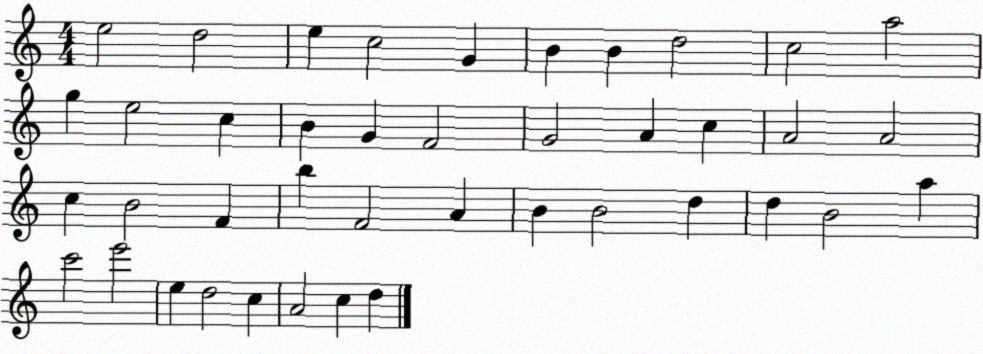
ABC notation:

X:1
T:
M:4/4
L:1/8
K:C
e4 d4 | e2 c4 G2 | B2 B2 d4 | c4 a4 |
g2 e4 c2 | B2 G2 F4 | G4 A2 c2 | A4 A4 |
c2 B4 F2 | b2 F4 A2 | B2 B4 d2 | d2 B4 a2 |
c'4 e'4 | e2 d4 c2 | A4 c2 d2 |]